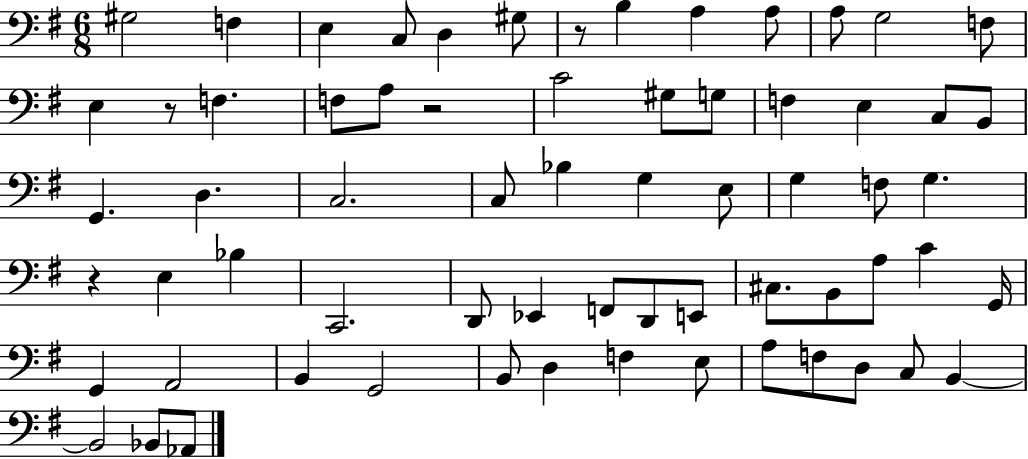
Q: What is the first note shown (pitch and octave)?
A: G#3